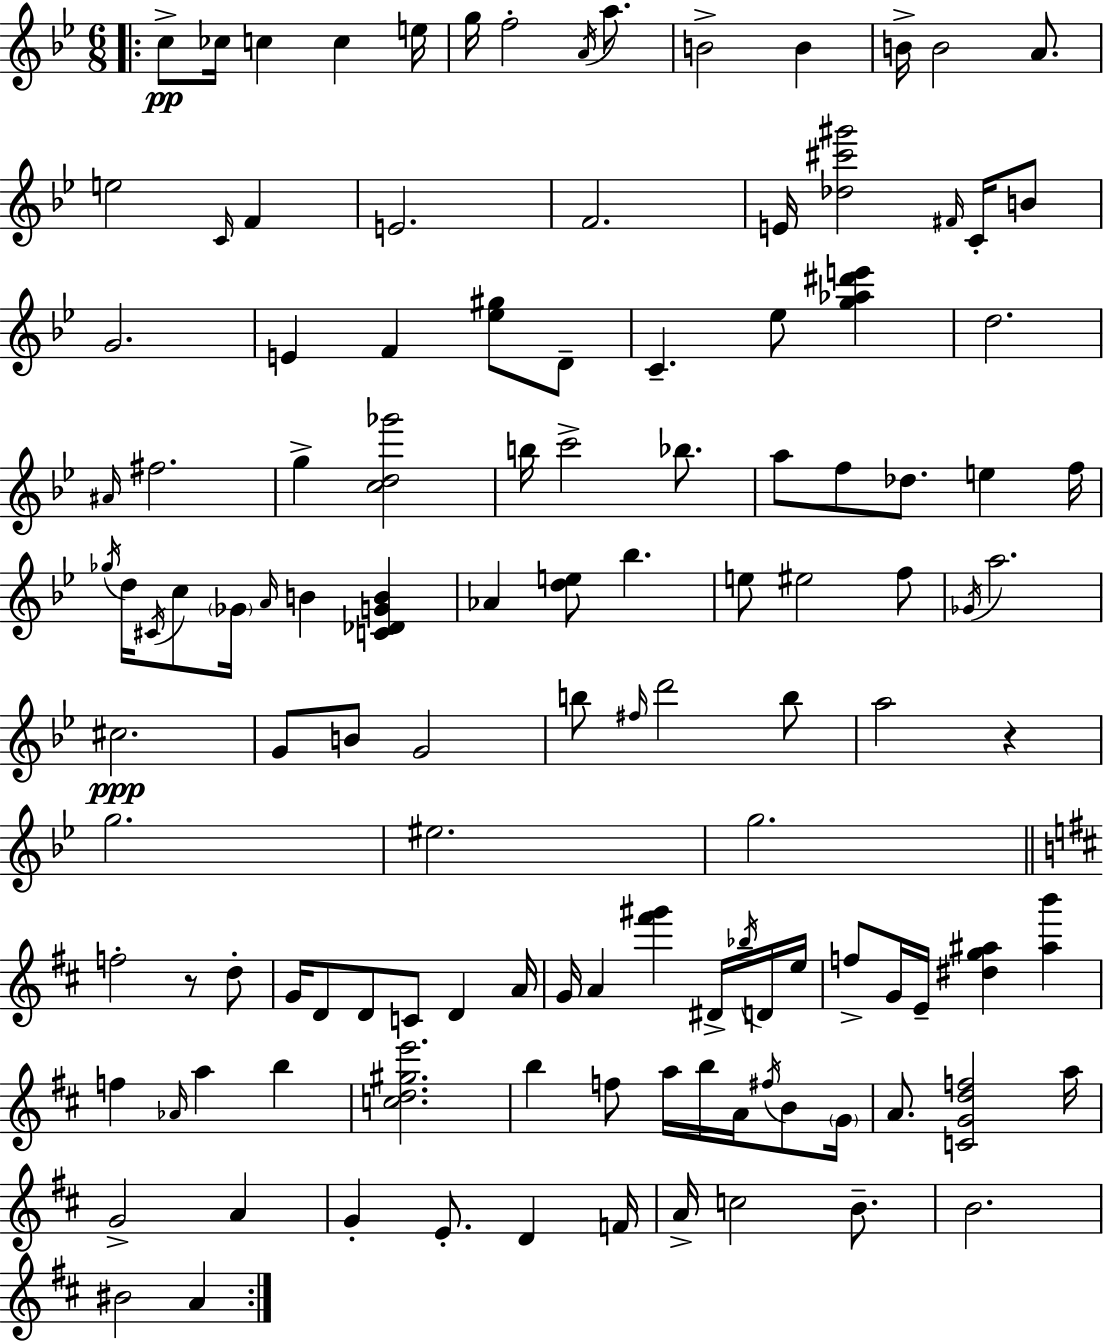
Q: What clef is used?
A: treble